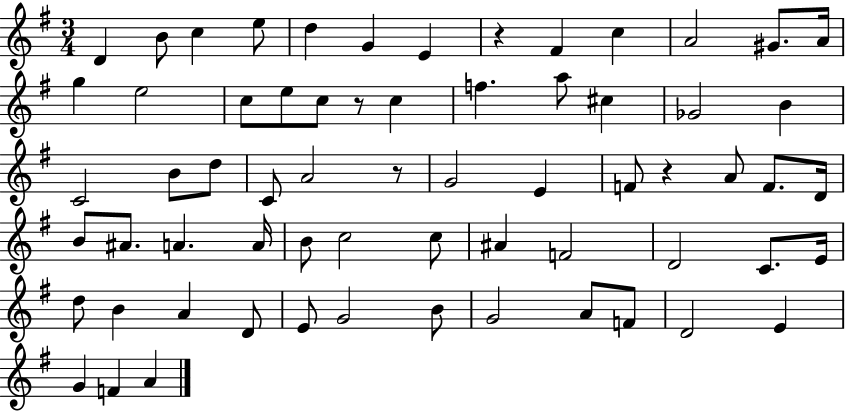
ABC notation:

X:1
T:
M:3/4
L:1/8
K:G
D2 B c2 e | d2 G2 E2 | z2 F2 c2 | A4 ^G3/2 A/2 |
g2 e4 | c e c z c2 | =f3 a ^c2 | _G4 B2 |
C4 B d | C A4 z | G4 E2 | =F z2 A =F3/2 D/2 |
B ^A3/2 =A3 =A/2 | B c4 c | ^A2 =F4 | D4 C3/2 E/2 |
d B2 A2 D | E G4 B | G4 A =F | D4 E2 |
G2 =F2 A2 |]